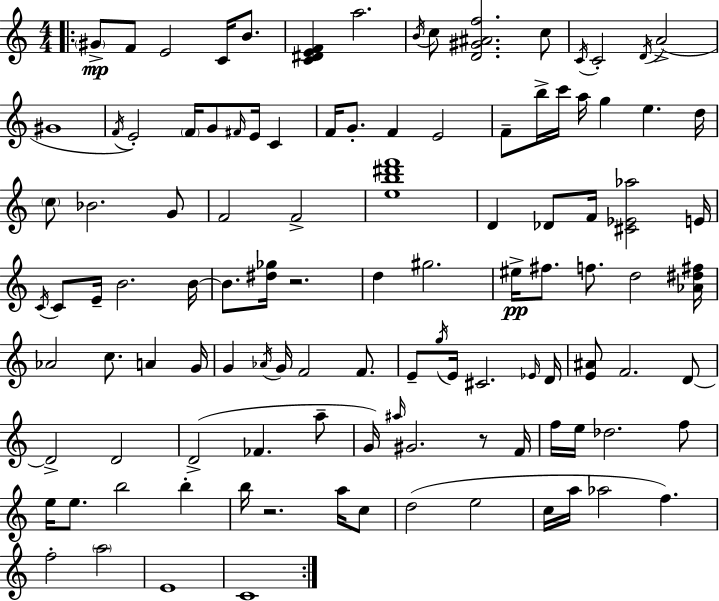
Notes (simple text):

G#4/e F4/e E4/h C4/s B4/e. [C4,D#4,E4,F4]/q A5/h. {B4/s} C5/e [D4,G#4,A#4,F5]/h. C5/e {C4/s} C4/h {D4/s} A4/h G#4/w {F4/s} E4/h F4/s G4/e {F#4/s} E4/s C4/q F4/s G4/e. F4/q E4/h F4/e B5/s C6/s A5/s G5/q E5/q. D5/s C5/e Bb4/h. G4/e F4/h F4/h [E5,B5,D#6,F6]/w D4/q Db4/e F4/s [C#4,Eb4,Ab5]/h E4/s {C4/s} C4/e E4/s B4/h. B4/s B4/e. [D#5,Gb5]/s R/h. D5/q G#5/h. E#5/s F#5/e. F5/e. D5/h [Ab4,D#5,F#5]/s Ab4/h C5/e. A4/q G4/s G4/q {Ab4/s} G4/s F4/h F4/e. E4/e {G5/s} E4/s C#4/h. {Eb4/s} D4/s [E4,A#4]/e F4/h. D4/e D4/h D4/h D4/h Fb4/q. A5/e G4/s {A#5/s} G#4/h. R/e F4/s F5/s E5/s Db5/h. F5/e E5/s E5/e. B5/h B5/q B5/s R/h. A5/s C5/e D5/h E5/h C5/s A5/s Ab5/h F5/q. F5/h A5/h E4/w C4/w